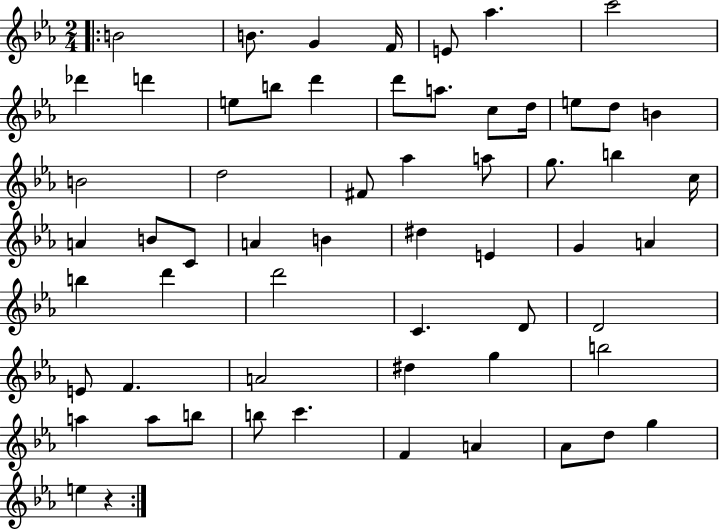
B4/h B4/e. G4/q F4/s E4/e Ab5/q. C6/h Db6/q D6/q E5/e B5/e D6/q D6/e A5/e. C5/e D5/s E5/e D5/e B4/q B4/h D5/h F#4/e Ab5/q A5/e G5/e. B5/q C5/s A4/q B4/e C4/e A4/q B4/q D#5/q E4/q G4/q A4/q B5/q D6/q D6/h C4/q. D4/e D4/h E4/e F4/q. A4/h D#5/q G5/q B5/h A5/q A5/e B5/e B5/e C6/q. F4/q A4/q Ab4/e D5/e G5/q E5/q R/q